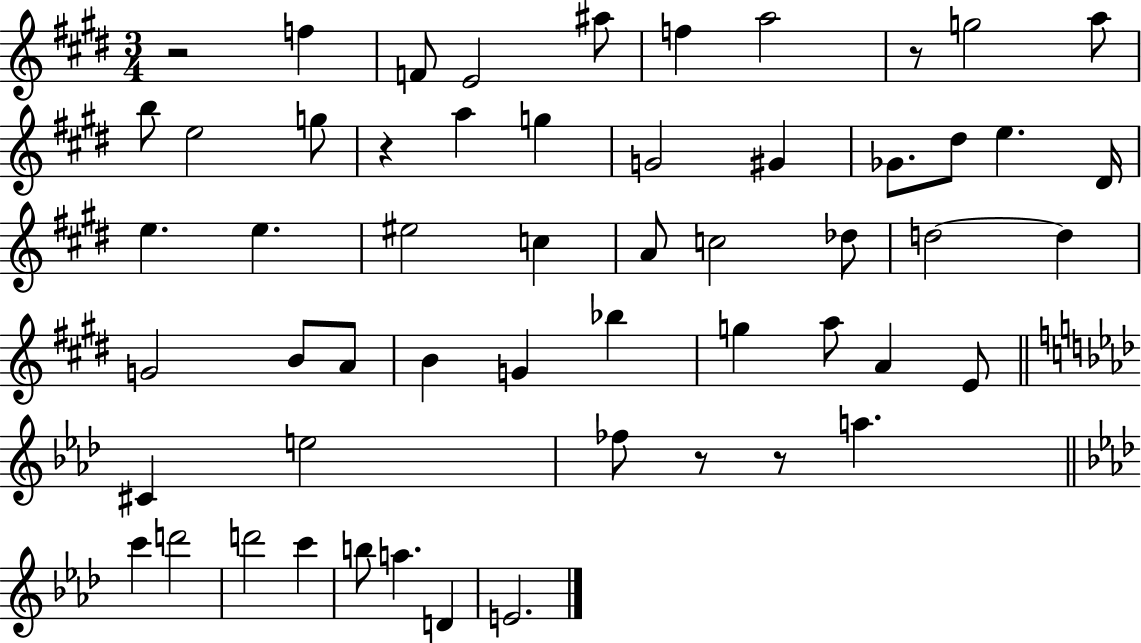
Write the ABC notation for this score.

X:1
T:
M:3/4
L:1/8
K:E
z4 =f2 | =F E4 ^a | =f2 a4 | z =g4 a |
b e4 =g | z2 a2 =g2 | =G4 ^G2 | _G3/2 d e3 D/2 |
e3 e3 | ^e4 =c2 | A =c4 _d | =d4- =d2 |
=G4 B A | B2 =G2 _b2 | =g2 a A2 E ||
K:Ab
^C2 =e4 | _f z z =a3 ||
K:Fm
c'2 =d'4 | =d'4 c'2 | =b =a3 =D2 | =E6 |]